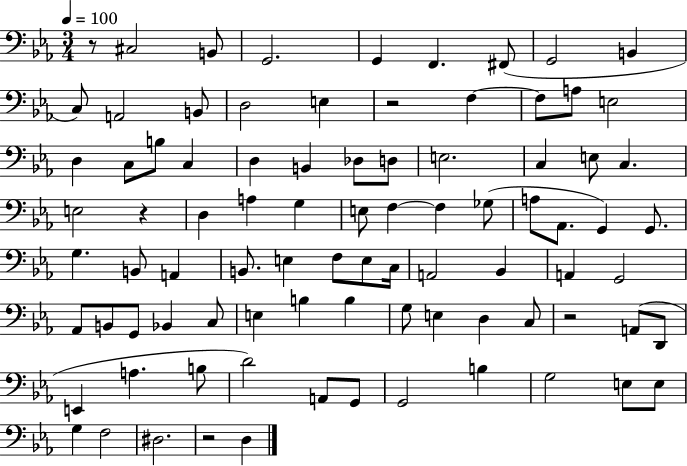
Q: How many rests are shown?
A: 5